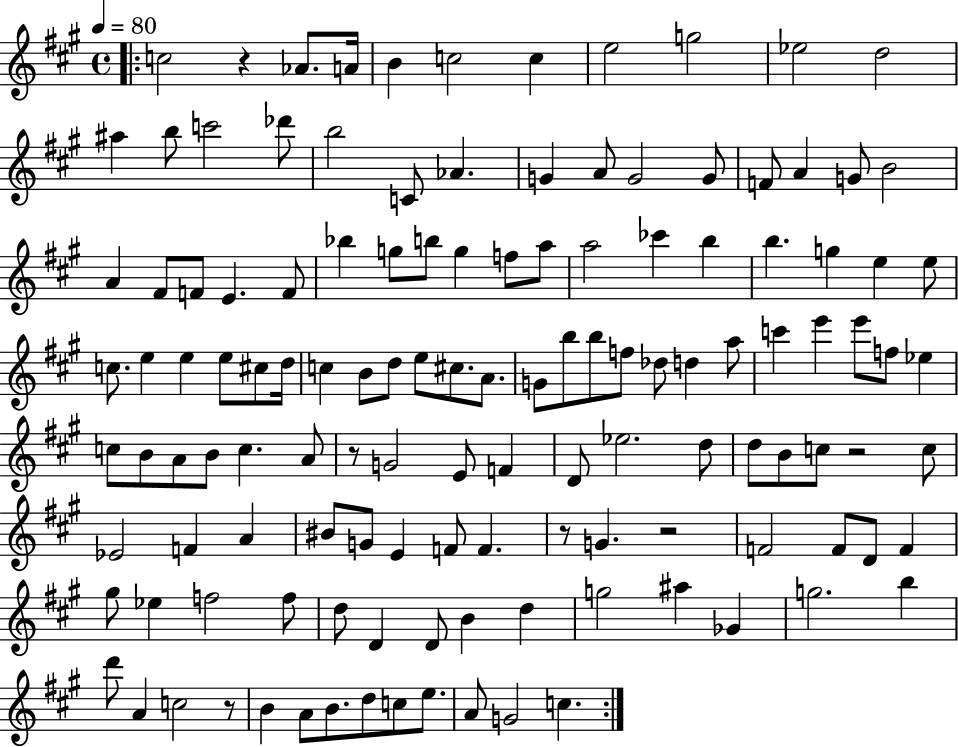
C5/h R/q Ab4/e. A4/s B4/q C5/h C5/q E5/h G5/h Eb5/h D5/h A#5/q B5/e C6/h Db6/e B5/h C4/e Ab4/q. G4/q A4/e G4/h G4/e F4/e A4/q G4/e B4/h A4/q F#4/e F4/e E4/q. F4/e Bb5/q G5/e B5/e G5/q F5/e A5/e A5/h Cb6/q B5/q B5/q. G5/q E5/q E5/e C5/e. E5/q E5/q E5/e C#5/e D5/s C5/q B4/e D5/e E5/e C#5/e. A4/e. G4/e B5/e B5/e F5/e Db5/e D5/q A5/e C6/q E6/q E6/e F5/e Eb5/q C5/e B4/e A4/e B4/e C5/q. A4/e R/e G4/h E4/e F4/q D4/e Eb5/h. D5/e D5/e B4/e C5/e R/h C5/e Eb4/h F4/q A4/q B#4/e G4/e E4/q F4/e F4/q. R/e G4/q. R/h F4/h F4/e D4/e F4/q G#5/e Eb5/q F5/h F5/e D5/e D4/q D4/e B4/q D5/q G5/h A#5/q Gb4/q G5/h. B5/q D6/e A4/q C5/h R/e B4/q A4/e B4/e. D5/e C5/e E5/e. A4/e G4/h C5/q.